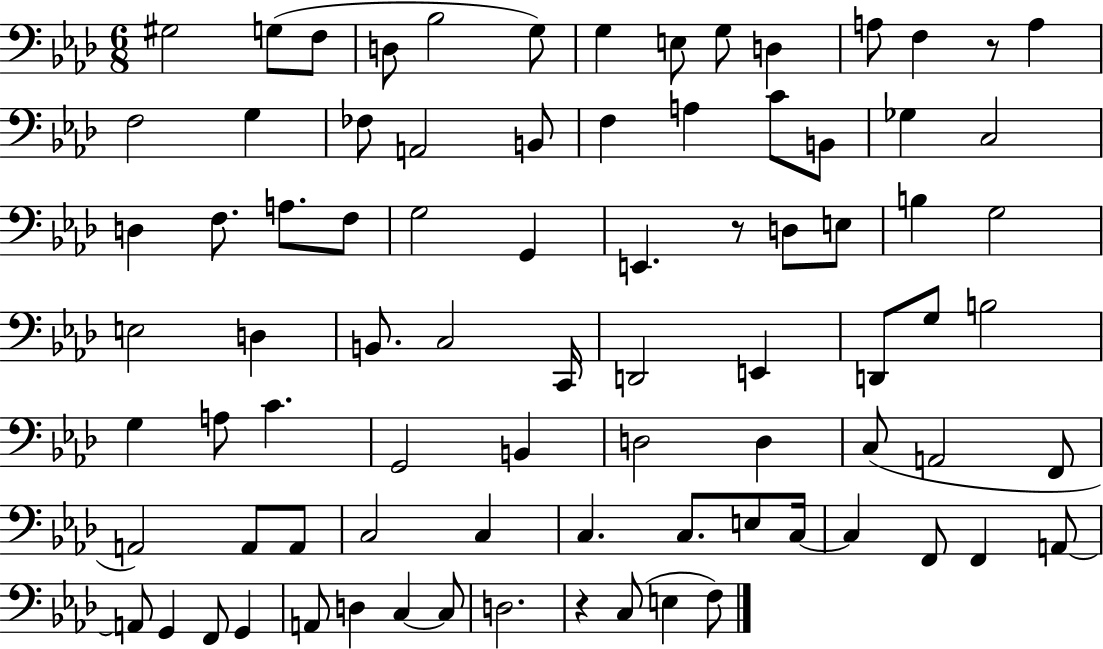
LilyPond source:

{
  \clef bass
  \numericTimeSignature
  \time 6/8
  \key aes \major
  gis2 g8( f8 | d8 bes2 g8) | g4 e8 g8 d4 | a8 f4 r8 a4 | \break f2 g4 | fes8 a,2 b,8 | f4 a4 c'8 b,8 | ges4 c2 | \break d4 f8. a8. f8 | g2 g,4 | e,4. r8 d8 e8 | b4 g2 | \break e2 d4 | b,8. c2 c,16 | d,2 e,4 | d,8 g8 b2 | \break g4 a8 c'4. | g,2 b,4 | d2 d4 | c8( a,2 f,8 | \break a,2) a,8 a,8 | c2 c4 | c4. c8. e8 c16~ | c4 f,8 f,4 a,8~ | \break a,8 g,4 f,8 g,4 | a,8 d4 c4~ c8 | d2. | r4 c8( e4 f8) | \break \bar "|."
}